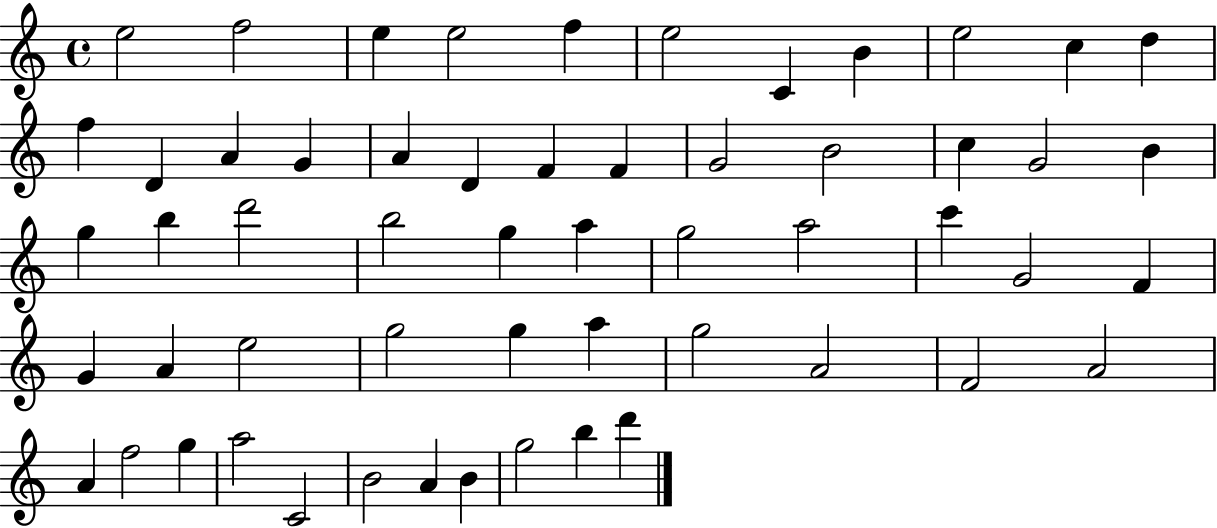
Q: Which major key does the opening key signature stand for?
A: C major